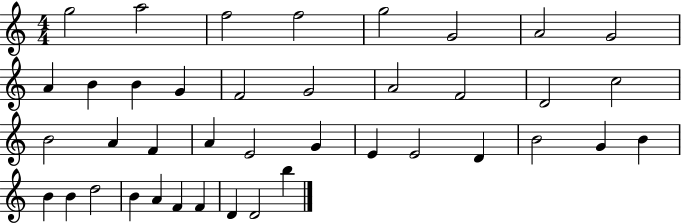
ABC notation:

X:1
T:
M:4/4
L:1/8
K:C
g4 a4 | f4 f4 | g4 G4 | A4 G4 |
A2 B2 B2 G2 | F4 G4 | A4 F4 | D4 c4 |
B4 A2 F2 | A2 E4 G2 | E2 E4 D2 | B4 G2 B2 |
B2 B2 d4 | B2 A2 F2 F2 | D2 D4 b2 |]